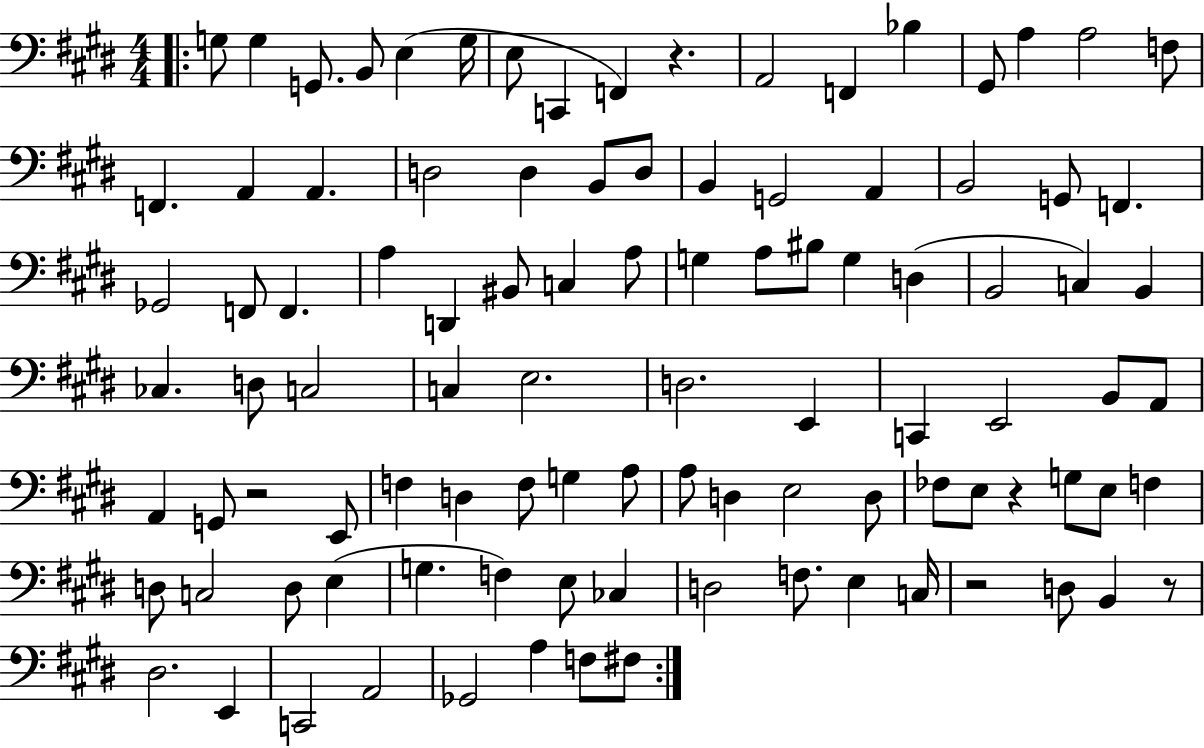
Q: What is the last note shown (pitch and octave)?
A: F#3